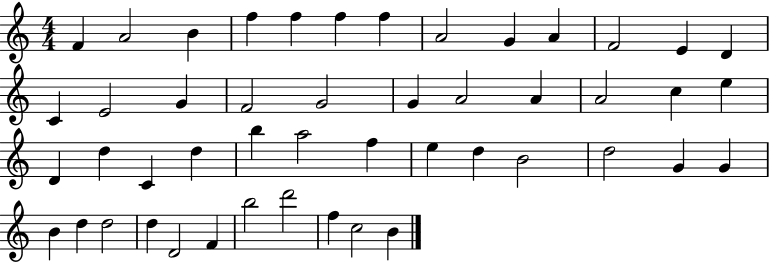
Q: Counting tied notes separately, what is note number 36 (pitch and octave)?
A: G4